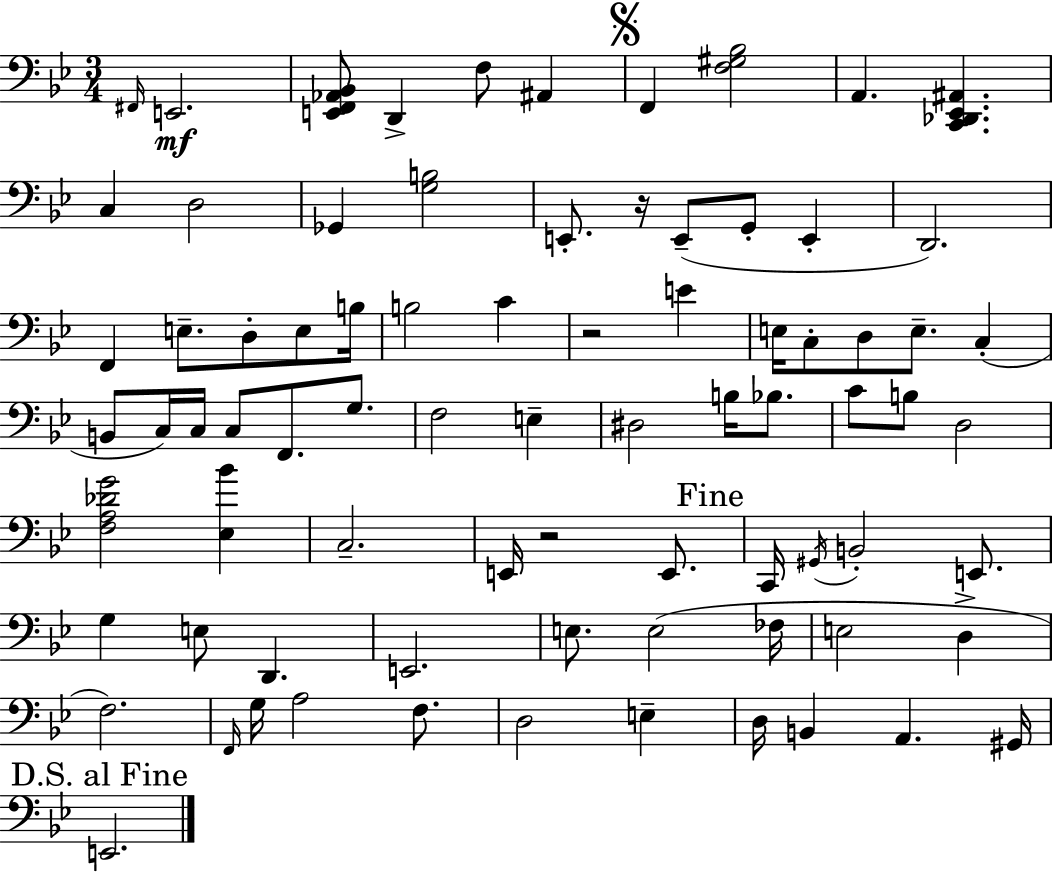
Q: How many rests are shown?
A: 3